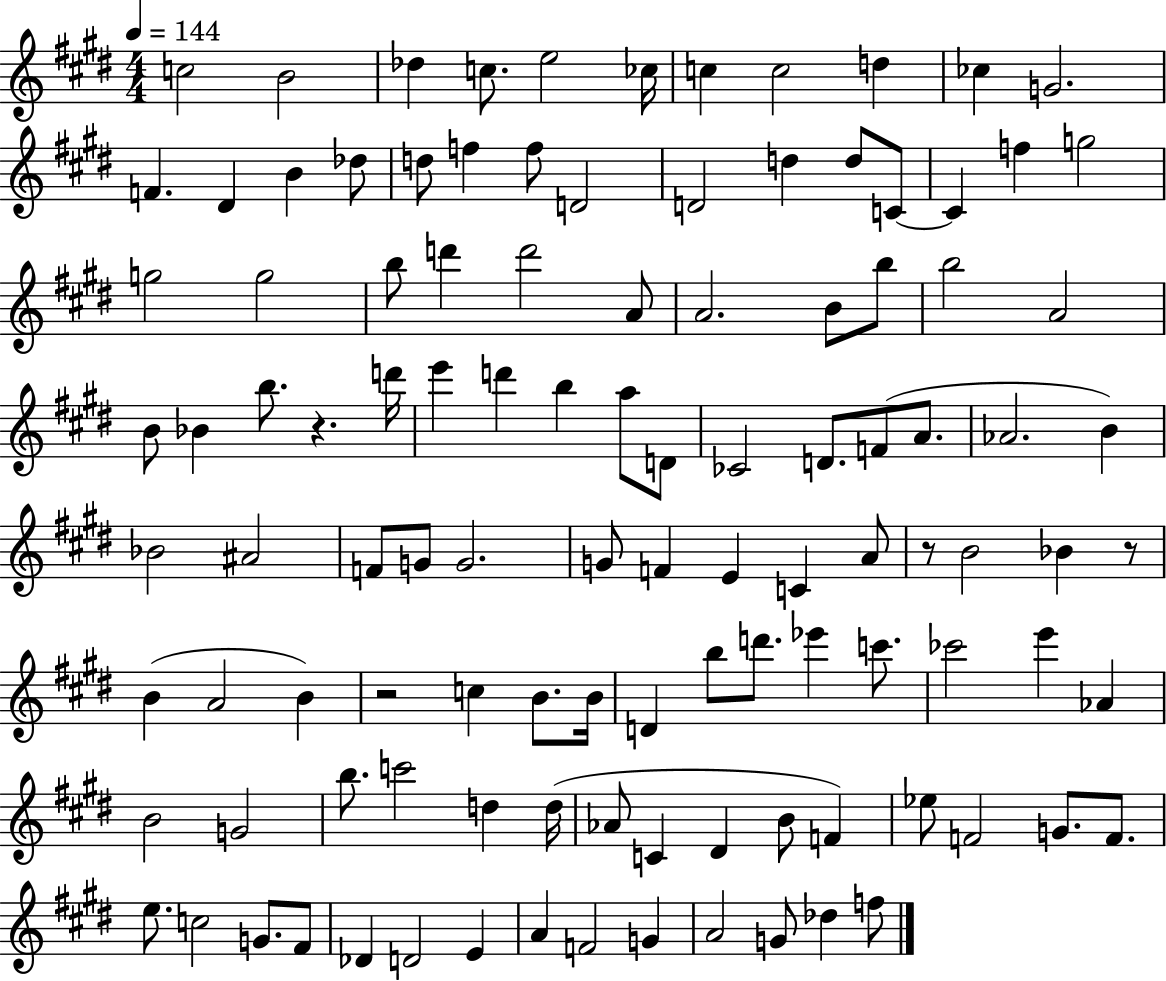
{
  \clef treble
  \numericTimeSignature
  \time 4/4
  \key e \major
  \tempo 4 = 144
  c''2 b'2 | des''4 c''8. e''2 ces''16 | c''4 c''2 d''4 | ces''4 g'2. | \break f'4. dis'4 b'4 des''8 | d''8 f''4 f''8 d'2 | d'2 d''4 d''8 c'8~ | c'4 f''4 g''2 | \break g''2 g''2 | b''8 d'''4 d'''2 a'8 | a'2. b'8 b''8 | b''2 a'2 | \break b'8 bes'4 b''8. r4. d'''16 | e'''4 d'''4 b''4 a''8 d'8 | ces'2 d'8. f'8( a'8. | aes'2. b'4) | \break bes'2 ais'2 | f'8 g'8 g'2. | g'8 f'4 e'4 c'4 a'8 | r8 b'2 bes'4 r8 | \break b'4( a'2 b'4) | r2 c''4 b'8. b'16 | d'4 b''8 d'''8. ees'''4 c'''8. | ces'''2 e'''4 aes'4 | \break b'2 g'2 | b''8. c'''2 d''4 d''16( | aes'8 c'4 dis'4 b'8 f'4) | ees''8 f'2 g'8. f'8. | \break e''8. c''2 g'8. fis'8 | des'4 d'2 e'4 | a'4 f'2 g'4 | a'2 g'8 des''4 f''8 | \break \bar "|."
}